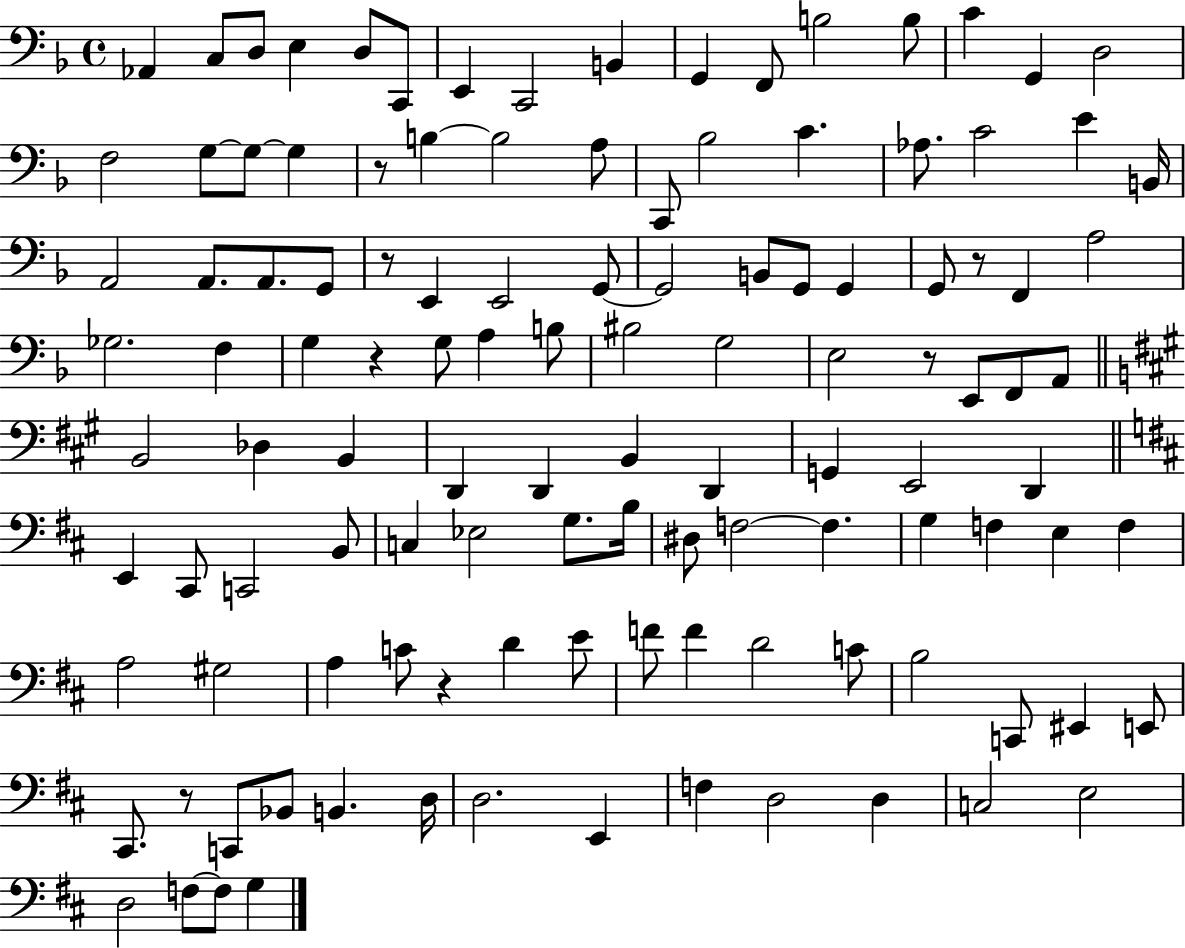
Ab2/q C3/e D3/e E3/q D3/e C2/e E2/q C2/h B2/q G2/q F2/e B3/h B3/e C4/q G2/q D3/h F3/h G3/e G3/e G3/q R/e B3/q B3/h A3/e C2/e Bb3/h C4/q. Ab3/e. C4/h E4/q B2/s A2/h A2/e. A2/e. G2/e R/e E2/q E2/h G2/e G2/h B2/e G2/e G2/q G2/e R/e F2/q A3/h Gb3/h. F3/q G3/q R/q G3/e A3/q B3/e B#3/h G3/h E3/h R/e E2/e F2/e A2/e B2/h Db3/q B2/q D2/q D2/q B2/q D2/q G2/q E2/h D2/q E2/q C#2/e C2/h B2/e C3/q Eb3/h G3/e. B3/s D#3/e F3/h F3/q. G3/q F3/q E3/q F3/q A3/h G#3/h A3/q C4/e R/q D4/q E4/e F4/e F4/q D4/h C4/e B3/h C2/e E#2/q E2/e C#2/e. R/e C2/e Bb2/e B2/q. D3/s D3/h. E2/q F3/q D3/h D3/q C3/h E3/h D3/h F3/e F3/e G3/q